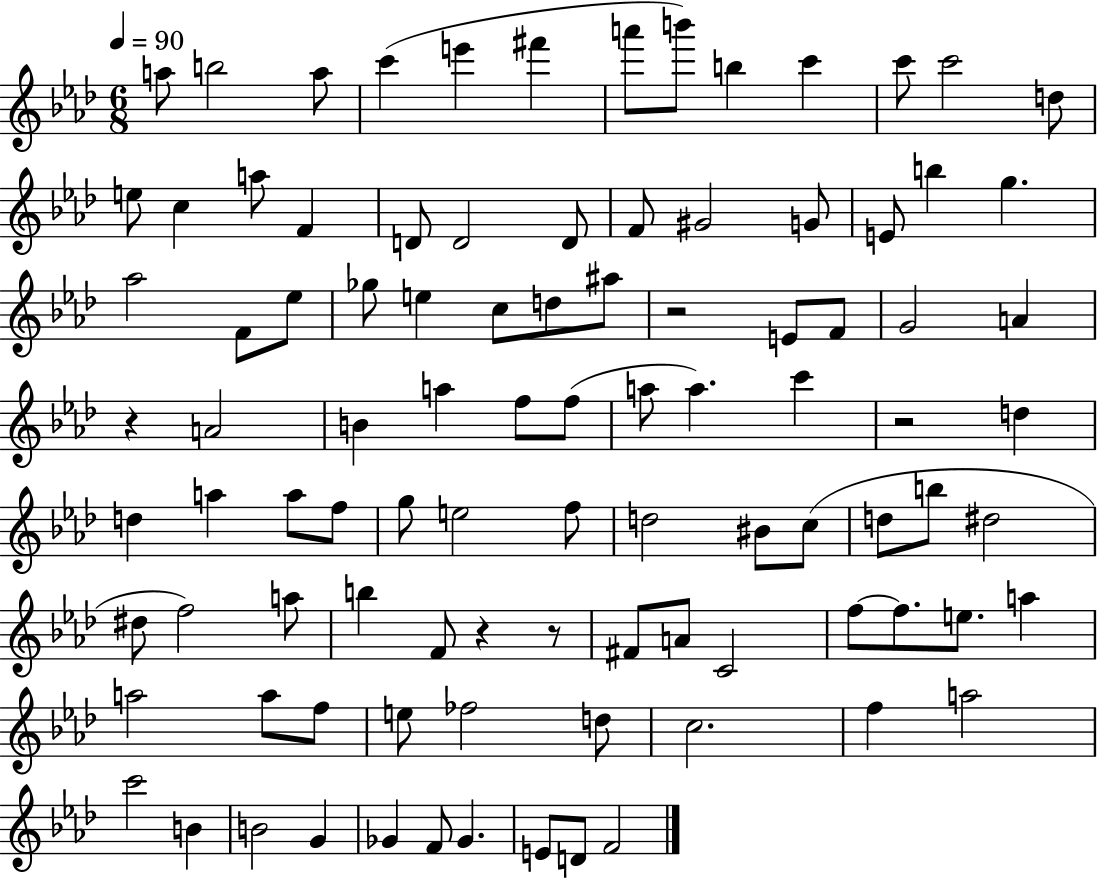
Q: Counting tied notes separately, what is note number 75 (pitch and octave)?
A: F5